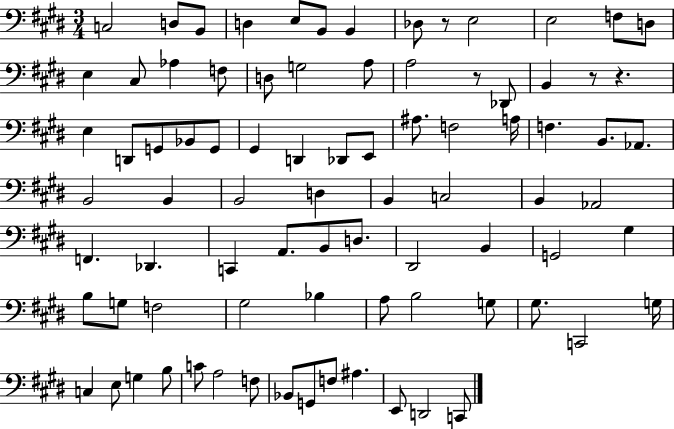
X:1
T:
M:3/4
L:1/8
K:E clef=bass
=C,4 =D, B,, | =D,2 E, B,, B,,2 | _D, z E,4 | E,4 =F, =D, |
E,2 C, _A,2 =F, | =D, =G,4 A, | A,4 z _D,, | B,,2 z z3 |
E,2 =D,, =G,, _B,, =G,, | G,,2 =D,,2 _D,, E,, | ^A,3/2 =F,4 =A,/2 | =F,3 B,,3/2 _A,,3/2 |
B,,4 B,,2 | B,,4 =D,2 | B,,2 =C,4 | B,,2 _A,,4 |
=F,,3 _D,,3 | =C,,2 A,,3/2 B,, =D,3/2 | D,,4 B,,2 | =G,,4 ^G,2 |
B, =G, =F,4 | G,4 _B,2 | A, B,4 =G, | G,3/2 =C,,4 =G,/2 |
=C,2 E, =G,2 B, | =C A,4 =F, | _B,, =G,, =F, ^A,3 | E,, =D,,4 =C,, |]